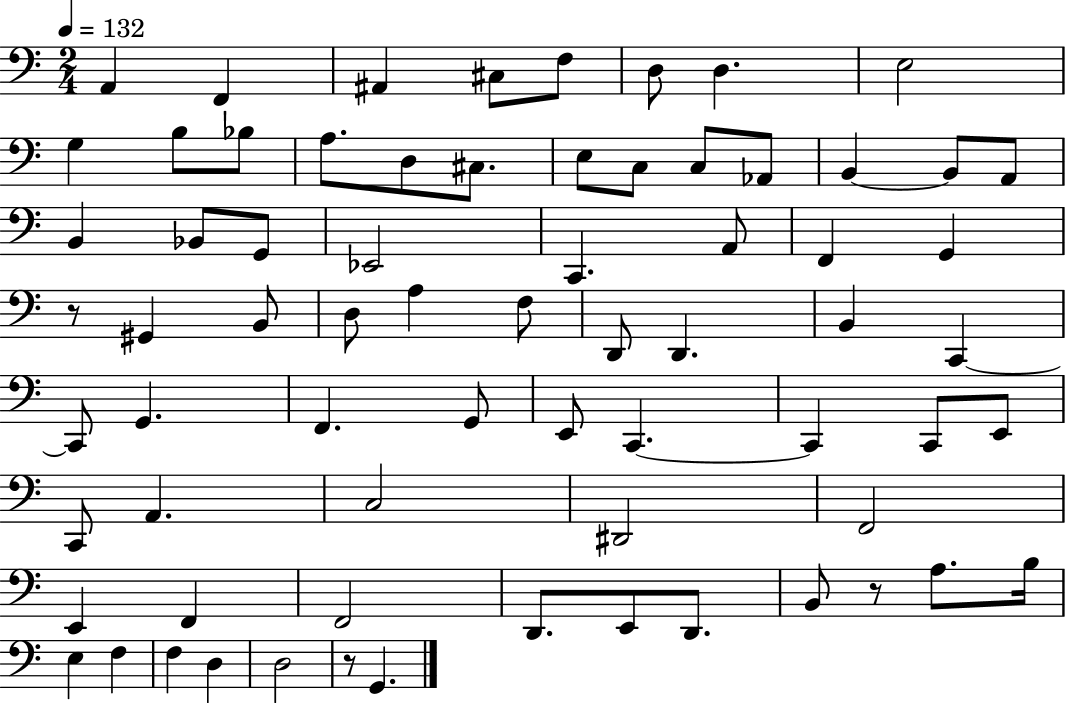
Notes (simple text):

A2/q F2/q A#2/q C#3/e F3/e D3/e D3/q. E3/h G3/q B3/e Bb3/e A3/e. D3/e C#3/e. E3/e C3/e C3/e Ab2/e B2/q B2/e A2/e B2/q Bb2/e G2/e Eb2/h C2/q. A2/e F2/q G2/q R/e G#2/q B2/e D3/e A3/q F3/e D2/e D2/q. B2/q C2/q C2/e G2/q. F2/q. G2/e E2/e C2/q. C2/q C2/e E2/e C2/e A2/q. C3/h D#2/h F2/h E2/q F2/q F2/h D2/e. E2/e D2/e. B2/e R/e A3/e. B3/s E3/q F3/q F3/q D3/q D3/h R/e G2/q.